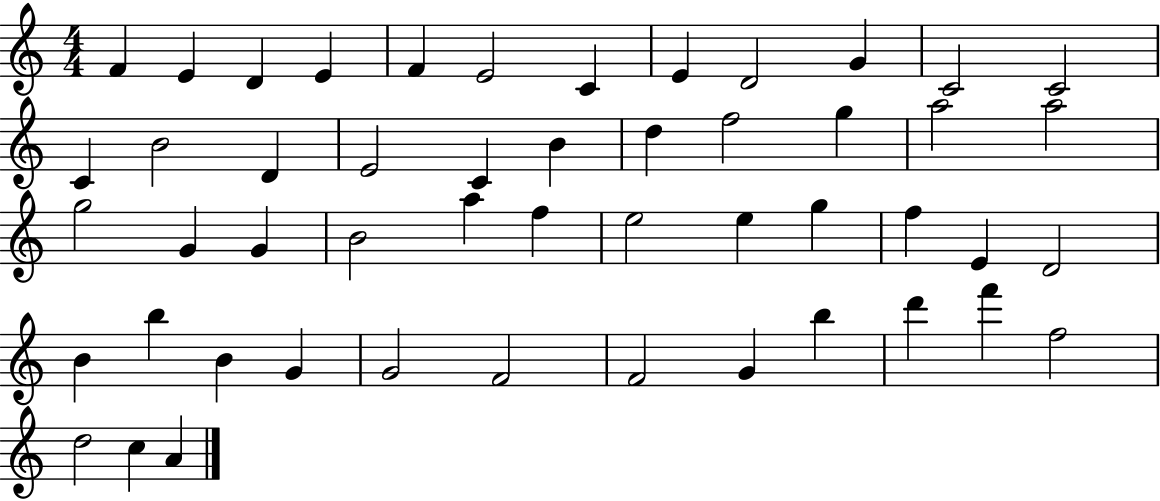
X:1
T:
M:4/4
L:1/8
K:C
F2 E2 D2 E2 | F2 E4 C2 | E2 D4 G2 | C4 C4 |
C2 B4 D2 | E4 C2 B2 | d2 f4 g2 | a4 a4 |
g4 G2 G2 | B4 a2 f2 | e4 e2 g2 | f2 E2 D4 |
B2 b2 B2 G2 | G4 F4 | F4 G2 b2 | d'2 f'2 f4 |
d4 c2 A2 |]